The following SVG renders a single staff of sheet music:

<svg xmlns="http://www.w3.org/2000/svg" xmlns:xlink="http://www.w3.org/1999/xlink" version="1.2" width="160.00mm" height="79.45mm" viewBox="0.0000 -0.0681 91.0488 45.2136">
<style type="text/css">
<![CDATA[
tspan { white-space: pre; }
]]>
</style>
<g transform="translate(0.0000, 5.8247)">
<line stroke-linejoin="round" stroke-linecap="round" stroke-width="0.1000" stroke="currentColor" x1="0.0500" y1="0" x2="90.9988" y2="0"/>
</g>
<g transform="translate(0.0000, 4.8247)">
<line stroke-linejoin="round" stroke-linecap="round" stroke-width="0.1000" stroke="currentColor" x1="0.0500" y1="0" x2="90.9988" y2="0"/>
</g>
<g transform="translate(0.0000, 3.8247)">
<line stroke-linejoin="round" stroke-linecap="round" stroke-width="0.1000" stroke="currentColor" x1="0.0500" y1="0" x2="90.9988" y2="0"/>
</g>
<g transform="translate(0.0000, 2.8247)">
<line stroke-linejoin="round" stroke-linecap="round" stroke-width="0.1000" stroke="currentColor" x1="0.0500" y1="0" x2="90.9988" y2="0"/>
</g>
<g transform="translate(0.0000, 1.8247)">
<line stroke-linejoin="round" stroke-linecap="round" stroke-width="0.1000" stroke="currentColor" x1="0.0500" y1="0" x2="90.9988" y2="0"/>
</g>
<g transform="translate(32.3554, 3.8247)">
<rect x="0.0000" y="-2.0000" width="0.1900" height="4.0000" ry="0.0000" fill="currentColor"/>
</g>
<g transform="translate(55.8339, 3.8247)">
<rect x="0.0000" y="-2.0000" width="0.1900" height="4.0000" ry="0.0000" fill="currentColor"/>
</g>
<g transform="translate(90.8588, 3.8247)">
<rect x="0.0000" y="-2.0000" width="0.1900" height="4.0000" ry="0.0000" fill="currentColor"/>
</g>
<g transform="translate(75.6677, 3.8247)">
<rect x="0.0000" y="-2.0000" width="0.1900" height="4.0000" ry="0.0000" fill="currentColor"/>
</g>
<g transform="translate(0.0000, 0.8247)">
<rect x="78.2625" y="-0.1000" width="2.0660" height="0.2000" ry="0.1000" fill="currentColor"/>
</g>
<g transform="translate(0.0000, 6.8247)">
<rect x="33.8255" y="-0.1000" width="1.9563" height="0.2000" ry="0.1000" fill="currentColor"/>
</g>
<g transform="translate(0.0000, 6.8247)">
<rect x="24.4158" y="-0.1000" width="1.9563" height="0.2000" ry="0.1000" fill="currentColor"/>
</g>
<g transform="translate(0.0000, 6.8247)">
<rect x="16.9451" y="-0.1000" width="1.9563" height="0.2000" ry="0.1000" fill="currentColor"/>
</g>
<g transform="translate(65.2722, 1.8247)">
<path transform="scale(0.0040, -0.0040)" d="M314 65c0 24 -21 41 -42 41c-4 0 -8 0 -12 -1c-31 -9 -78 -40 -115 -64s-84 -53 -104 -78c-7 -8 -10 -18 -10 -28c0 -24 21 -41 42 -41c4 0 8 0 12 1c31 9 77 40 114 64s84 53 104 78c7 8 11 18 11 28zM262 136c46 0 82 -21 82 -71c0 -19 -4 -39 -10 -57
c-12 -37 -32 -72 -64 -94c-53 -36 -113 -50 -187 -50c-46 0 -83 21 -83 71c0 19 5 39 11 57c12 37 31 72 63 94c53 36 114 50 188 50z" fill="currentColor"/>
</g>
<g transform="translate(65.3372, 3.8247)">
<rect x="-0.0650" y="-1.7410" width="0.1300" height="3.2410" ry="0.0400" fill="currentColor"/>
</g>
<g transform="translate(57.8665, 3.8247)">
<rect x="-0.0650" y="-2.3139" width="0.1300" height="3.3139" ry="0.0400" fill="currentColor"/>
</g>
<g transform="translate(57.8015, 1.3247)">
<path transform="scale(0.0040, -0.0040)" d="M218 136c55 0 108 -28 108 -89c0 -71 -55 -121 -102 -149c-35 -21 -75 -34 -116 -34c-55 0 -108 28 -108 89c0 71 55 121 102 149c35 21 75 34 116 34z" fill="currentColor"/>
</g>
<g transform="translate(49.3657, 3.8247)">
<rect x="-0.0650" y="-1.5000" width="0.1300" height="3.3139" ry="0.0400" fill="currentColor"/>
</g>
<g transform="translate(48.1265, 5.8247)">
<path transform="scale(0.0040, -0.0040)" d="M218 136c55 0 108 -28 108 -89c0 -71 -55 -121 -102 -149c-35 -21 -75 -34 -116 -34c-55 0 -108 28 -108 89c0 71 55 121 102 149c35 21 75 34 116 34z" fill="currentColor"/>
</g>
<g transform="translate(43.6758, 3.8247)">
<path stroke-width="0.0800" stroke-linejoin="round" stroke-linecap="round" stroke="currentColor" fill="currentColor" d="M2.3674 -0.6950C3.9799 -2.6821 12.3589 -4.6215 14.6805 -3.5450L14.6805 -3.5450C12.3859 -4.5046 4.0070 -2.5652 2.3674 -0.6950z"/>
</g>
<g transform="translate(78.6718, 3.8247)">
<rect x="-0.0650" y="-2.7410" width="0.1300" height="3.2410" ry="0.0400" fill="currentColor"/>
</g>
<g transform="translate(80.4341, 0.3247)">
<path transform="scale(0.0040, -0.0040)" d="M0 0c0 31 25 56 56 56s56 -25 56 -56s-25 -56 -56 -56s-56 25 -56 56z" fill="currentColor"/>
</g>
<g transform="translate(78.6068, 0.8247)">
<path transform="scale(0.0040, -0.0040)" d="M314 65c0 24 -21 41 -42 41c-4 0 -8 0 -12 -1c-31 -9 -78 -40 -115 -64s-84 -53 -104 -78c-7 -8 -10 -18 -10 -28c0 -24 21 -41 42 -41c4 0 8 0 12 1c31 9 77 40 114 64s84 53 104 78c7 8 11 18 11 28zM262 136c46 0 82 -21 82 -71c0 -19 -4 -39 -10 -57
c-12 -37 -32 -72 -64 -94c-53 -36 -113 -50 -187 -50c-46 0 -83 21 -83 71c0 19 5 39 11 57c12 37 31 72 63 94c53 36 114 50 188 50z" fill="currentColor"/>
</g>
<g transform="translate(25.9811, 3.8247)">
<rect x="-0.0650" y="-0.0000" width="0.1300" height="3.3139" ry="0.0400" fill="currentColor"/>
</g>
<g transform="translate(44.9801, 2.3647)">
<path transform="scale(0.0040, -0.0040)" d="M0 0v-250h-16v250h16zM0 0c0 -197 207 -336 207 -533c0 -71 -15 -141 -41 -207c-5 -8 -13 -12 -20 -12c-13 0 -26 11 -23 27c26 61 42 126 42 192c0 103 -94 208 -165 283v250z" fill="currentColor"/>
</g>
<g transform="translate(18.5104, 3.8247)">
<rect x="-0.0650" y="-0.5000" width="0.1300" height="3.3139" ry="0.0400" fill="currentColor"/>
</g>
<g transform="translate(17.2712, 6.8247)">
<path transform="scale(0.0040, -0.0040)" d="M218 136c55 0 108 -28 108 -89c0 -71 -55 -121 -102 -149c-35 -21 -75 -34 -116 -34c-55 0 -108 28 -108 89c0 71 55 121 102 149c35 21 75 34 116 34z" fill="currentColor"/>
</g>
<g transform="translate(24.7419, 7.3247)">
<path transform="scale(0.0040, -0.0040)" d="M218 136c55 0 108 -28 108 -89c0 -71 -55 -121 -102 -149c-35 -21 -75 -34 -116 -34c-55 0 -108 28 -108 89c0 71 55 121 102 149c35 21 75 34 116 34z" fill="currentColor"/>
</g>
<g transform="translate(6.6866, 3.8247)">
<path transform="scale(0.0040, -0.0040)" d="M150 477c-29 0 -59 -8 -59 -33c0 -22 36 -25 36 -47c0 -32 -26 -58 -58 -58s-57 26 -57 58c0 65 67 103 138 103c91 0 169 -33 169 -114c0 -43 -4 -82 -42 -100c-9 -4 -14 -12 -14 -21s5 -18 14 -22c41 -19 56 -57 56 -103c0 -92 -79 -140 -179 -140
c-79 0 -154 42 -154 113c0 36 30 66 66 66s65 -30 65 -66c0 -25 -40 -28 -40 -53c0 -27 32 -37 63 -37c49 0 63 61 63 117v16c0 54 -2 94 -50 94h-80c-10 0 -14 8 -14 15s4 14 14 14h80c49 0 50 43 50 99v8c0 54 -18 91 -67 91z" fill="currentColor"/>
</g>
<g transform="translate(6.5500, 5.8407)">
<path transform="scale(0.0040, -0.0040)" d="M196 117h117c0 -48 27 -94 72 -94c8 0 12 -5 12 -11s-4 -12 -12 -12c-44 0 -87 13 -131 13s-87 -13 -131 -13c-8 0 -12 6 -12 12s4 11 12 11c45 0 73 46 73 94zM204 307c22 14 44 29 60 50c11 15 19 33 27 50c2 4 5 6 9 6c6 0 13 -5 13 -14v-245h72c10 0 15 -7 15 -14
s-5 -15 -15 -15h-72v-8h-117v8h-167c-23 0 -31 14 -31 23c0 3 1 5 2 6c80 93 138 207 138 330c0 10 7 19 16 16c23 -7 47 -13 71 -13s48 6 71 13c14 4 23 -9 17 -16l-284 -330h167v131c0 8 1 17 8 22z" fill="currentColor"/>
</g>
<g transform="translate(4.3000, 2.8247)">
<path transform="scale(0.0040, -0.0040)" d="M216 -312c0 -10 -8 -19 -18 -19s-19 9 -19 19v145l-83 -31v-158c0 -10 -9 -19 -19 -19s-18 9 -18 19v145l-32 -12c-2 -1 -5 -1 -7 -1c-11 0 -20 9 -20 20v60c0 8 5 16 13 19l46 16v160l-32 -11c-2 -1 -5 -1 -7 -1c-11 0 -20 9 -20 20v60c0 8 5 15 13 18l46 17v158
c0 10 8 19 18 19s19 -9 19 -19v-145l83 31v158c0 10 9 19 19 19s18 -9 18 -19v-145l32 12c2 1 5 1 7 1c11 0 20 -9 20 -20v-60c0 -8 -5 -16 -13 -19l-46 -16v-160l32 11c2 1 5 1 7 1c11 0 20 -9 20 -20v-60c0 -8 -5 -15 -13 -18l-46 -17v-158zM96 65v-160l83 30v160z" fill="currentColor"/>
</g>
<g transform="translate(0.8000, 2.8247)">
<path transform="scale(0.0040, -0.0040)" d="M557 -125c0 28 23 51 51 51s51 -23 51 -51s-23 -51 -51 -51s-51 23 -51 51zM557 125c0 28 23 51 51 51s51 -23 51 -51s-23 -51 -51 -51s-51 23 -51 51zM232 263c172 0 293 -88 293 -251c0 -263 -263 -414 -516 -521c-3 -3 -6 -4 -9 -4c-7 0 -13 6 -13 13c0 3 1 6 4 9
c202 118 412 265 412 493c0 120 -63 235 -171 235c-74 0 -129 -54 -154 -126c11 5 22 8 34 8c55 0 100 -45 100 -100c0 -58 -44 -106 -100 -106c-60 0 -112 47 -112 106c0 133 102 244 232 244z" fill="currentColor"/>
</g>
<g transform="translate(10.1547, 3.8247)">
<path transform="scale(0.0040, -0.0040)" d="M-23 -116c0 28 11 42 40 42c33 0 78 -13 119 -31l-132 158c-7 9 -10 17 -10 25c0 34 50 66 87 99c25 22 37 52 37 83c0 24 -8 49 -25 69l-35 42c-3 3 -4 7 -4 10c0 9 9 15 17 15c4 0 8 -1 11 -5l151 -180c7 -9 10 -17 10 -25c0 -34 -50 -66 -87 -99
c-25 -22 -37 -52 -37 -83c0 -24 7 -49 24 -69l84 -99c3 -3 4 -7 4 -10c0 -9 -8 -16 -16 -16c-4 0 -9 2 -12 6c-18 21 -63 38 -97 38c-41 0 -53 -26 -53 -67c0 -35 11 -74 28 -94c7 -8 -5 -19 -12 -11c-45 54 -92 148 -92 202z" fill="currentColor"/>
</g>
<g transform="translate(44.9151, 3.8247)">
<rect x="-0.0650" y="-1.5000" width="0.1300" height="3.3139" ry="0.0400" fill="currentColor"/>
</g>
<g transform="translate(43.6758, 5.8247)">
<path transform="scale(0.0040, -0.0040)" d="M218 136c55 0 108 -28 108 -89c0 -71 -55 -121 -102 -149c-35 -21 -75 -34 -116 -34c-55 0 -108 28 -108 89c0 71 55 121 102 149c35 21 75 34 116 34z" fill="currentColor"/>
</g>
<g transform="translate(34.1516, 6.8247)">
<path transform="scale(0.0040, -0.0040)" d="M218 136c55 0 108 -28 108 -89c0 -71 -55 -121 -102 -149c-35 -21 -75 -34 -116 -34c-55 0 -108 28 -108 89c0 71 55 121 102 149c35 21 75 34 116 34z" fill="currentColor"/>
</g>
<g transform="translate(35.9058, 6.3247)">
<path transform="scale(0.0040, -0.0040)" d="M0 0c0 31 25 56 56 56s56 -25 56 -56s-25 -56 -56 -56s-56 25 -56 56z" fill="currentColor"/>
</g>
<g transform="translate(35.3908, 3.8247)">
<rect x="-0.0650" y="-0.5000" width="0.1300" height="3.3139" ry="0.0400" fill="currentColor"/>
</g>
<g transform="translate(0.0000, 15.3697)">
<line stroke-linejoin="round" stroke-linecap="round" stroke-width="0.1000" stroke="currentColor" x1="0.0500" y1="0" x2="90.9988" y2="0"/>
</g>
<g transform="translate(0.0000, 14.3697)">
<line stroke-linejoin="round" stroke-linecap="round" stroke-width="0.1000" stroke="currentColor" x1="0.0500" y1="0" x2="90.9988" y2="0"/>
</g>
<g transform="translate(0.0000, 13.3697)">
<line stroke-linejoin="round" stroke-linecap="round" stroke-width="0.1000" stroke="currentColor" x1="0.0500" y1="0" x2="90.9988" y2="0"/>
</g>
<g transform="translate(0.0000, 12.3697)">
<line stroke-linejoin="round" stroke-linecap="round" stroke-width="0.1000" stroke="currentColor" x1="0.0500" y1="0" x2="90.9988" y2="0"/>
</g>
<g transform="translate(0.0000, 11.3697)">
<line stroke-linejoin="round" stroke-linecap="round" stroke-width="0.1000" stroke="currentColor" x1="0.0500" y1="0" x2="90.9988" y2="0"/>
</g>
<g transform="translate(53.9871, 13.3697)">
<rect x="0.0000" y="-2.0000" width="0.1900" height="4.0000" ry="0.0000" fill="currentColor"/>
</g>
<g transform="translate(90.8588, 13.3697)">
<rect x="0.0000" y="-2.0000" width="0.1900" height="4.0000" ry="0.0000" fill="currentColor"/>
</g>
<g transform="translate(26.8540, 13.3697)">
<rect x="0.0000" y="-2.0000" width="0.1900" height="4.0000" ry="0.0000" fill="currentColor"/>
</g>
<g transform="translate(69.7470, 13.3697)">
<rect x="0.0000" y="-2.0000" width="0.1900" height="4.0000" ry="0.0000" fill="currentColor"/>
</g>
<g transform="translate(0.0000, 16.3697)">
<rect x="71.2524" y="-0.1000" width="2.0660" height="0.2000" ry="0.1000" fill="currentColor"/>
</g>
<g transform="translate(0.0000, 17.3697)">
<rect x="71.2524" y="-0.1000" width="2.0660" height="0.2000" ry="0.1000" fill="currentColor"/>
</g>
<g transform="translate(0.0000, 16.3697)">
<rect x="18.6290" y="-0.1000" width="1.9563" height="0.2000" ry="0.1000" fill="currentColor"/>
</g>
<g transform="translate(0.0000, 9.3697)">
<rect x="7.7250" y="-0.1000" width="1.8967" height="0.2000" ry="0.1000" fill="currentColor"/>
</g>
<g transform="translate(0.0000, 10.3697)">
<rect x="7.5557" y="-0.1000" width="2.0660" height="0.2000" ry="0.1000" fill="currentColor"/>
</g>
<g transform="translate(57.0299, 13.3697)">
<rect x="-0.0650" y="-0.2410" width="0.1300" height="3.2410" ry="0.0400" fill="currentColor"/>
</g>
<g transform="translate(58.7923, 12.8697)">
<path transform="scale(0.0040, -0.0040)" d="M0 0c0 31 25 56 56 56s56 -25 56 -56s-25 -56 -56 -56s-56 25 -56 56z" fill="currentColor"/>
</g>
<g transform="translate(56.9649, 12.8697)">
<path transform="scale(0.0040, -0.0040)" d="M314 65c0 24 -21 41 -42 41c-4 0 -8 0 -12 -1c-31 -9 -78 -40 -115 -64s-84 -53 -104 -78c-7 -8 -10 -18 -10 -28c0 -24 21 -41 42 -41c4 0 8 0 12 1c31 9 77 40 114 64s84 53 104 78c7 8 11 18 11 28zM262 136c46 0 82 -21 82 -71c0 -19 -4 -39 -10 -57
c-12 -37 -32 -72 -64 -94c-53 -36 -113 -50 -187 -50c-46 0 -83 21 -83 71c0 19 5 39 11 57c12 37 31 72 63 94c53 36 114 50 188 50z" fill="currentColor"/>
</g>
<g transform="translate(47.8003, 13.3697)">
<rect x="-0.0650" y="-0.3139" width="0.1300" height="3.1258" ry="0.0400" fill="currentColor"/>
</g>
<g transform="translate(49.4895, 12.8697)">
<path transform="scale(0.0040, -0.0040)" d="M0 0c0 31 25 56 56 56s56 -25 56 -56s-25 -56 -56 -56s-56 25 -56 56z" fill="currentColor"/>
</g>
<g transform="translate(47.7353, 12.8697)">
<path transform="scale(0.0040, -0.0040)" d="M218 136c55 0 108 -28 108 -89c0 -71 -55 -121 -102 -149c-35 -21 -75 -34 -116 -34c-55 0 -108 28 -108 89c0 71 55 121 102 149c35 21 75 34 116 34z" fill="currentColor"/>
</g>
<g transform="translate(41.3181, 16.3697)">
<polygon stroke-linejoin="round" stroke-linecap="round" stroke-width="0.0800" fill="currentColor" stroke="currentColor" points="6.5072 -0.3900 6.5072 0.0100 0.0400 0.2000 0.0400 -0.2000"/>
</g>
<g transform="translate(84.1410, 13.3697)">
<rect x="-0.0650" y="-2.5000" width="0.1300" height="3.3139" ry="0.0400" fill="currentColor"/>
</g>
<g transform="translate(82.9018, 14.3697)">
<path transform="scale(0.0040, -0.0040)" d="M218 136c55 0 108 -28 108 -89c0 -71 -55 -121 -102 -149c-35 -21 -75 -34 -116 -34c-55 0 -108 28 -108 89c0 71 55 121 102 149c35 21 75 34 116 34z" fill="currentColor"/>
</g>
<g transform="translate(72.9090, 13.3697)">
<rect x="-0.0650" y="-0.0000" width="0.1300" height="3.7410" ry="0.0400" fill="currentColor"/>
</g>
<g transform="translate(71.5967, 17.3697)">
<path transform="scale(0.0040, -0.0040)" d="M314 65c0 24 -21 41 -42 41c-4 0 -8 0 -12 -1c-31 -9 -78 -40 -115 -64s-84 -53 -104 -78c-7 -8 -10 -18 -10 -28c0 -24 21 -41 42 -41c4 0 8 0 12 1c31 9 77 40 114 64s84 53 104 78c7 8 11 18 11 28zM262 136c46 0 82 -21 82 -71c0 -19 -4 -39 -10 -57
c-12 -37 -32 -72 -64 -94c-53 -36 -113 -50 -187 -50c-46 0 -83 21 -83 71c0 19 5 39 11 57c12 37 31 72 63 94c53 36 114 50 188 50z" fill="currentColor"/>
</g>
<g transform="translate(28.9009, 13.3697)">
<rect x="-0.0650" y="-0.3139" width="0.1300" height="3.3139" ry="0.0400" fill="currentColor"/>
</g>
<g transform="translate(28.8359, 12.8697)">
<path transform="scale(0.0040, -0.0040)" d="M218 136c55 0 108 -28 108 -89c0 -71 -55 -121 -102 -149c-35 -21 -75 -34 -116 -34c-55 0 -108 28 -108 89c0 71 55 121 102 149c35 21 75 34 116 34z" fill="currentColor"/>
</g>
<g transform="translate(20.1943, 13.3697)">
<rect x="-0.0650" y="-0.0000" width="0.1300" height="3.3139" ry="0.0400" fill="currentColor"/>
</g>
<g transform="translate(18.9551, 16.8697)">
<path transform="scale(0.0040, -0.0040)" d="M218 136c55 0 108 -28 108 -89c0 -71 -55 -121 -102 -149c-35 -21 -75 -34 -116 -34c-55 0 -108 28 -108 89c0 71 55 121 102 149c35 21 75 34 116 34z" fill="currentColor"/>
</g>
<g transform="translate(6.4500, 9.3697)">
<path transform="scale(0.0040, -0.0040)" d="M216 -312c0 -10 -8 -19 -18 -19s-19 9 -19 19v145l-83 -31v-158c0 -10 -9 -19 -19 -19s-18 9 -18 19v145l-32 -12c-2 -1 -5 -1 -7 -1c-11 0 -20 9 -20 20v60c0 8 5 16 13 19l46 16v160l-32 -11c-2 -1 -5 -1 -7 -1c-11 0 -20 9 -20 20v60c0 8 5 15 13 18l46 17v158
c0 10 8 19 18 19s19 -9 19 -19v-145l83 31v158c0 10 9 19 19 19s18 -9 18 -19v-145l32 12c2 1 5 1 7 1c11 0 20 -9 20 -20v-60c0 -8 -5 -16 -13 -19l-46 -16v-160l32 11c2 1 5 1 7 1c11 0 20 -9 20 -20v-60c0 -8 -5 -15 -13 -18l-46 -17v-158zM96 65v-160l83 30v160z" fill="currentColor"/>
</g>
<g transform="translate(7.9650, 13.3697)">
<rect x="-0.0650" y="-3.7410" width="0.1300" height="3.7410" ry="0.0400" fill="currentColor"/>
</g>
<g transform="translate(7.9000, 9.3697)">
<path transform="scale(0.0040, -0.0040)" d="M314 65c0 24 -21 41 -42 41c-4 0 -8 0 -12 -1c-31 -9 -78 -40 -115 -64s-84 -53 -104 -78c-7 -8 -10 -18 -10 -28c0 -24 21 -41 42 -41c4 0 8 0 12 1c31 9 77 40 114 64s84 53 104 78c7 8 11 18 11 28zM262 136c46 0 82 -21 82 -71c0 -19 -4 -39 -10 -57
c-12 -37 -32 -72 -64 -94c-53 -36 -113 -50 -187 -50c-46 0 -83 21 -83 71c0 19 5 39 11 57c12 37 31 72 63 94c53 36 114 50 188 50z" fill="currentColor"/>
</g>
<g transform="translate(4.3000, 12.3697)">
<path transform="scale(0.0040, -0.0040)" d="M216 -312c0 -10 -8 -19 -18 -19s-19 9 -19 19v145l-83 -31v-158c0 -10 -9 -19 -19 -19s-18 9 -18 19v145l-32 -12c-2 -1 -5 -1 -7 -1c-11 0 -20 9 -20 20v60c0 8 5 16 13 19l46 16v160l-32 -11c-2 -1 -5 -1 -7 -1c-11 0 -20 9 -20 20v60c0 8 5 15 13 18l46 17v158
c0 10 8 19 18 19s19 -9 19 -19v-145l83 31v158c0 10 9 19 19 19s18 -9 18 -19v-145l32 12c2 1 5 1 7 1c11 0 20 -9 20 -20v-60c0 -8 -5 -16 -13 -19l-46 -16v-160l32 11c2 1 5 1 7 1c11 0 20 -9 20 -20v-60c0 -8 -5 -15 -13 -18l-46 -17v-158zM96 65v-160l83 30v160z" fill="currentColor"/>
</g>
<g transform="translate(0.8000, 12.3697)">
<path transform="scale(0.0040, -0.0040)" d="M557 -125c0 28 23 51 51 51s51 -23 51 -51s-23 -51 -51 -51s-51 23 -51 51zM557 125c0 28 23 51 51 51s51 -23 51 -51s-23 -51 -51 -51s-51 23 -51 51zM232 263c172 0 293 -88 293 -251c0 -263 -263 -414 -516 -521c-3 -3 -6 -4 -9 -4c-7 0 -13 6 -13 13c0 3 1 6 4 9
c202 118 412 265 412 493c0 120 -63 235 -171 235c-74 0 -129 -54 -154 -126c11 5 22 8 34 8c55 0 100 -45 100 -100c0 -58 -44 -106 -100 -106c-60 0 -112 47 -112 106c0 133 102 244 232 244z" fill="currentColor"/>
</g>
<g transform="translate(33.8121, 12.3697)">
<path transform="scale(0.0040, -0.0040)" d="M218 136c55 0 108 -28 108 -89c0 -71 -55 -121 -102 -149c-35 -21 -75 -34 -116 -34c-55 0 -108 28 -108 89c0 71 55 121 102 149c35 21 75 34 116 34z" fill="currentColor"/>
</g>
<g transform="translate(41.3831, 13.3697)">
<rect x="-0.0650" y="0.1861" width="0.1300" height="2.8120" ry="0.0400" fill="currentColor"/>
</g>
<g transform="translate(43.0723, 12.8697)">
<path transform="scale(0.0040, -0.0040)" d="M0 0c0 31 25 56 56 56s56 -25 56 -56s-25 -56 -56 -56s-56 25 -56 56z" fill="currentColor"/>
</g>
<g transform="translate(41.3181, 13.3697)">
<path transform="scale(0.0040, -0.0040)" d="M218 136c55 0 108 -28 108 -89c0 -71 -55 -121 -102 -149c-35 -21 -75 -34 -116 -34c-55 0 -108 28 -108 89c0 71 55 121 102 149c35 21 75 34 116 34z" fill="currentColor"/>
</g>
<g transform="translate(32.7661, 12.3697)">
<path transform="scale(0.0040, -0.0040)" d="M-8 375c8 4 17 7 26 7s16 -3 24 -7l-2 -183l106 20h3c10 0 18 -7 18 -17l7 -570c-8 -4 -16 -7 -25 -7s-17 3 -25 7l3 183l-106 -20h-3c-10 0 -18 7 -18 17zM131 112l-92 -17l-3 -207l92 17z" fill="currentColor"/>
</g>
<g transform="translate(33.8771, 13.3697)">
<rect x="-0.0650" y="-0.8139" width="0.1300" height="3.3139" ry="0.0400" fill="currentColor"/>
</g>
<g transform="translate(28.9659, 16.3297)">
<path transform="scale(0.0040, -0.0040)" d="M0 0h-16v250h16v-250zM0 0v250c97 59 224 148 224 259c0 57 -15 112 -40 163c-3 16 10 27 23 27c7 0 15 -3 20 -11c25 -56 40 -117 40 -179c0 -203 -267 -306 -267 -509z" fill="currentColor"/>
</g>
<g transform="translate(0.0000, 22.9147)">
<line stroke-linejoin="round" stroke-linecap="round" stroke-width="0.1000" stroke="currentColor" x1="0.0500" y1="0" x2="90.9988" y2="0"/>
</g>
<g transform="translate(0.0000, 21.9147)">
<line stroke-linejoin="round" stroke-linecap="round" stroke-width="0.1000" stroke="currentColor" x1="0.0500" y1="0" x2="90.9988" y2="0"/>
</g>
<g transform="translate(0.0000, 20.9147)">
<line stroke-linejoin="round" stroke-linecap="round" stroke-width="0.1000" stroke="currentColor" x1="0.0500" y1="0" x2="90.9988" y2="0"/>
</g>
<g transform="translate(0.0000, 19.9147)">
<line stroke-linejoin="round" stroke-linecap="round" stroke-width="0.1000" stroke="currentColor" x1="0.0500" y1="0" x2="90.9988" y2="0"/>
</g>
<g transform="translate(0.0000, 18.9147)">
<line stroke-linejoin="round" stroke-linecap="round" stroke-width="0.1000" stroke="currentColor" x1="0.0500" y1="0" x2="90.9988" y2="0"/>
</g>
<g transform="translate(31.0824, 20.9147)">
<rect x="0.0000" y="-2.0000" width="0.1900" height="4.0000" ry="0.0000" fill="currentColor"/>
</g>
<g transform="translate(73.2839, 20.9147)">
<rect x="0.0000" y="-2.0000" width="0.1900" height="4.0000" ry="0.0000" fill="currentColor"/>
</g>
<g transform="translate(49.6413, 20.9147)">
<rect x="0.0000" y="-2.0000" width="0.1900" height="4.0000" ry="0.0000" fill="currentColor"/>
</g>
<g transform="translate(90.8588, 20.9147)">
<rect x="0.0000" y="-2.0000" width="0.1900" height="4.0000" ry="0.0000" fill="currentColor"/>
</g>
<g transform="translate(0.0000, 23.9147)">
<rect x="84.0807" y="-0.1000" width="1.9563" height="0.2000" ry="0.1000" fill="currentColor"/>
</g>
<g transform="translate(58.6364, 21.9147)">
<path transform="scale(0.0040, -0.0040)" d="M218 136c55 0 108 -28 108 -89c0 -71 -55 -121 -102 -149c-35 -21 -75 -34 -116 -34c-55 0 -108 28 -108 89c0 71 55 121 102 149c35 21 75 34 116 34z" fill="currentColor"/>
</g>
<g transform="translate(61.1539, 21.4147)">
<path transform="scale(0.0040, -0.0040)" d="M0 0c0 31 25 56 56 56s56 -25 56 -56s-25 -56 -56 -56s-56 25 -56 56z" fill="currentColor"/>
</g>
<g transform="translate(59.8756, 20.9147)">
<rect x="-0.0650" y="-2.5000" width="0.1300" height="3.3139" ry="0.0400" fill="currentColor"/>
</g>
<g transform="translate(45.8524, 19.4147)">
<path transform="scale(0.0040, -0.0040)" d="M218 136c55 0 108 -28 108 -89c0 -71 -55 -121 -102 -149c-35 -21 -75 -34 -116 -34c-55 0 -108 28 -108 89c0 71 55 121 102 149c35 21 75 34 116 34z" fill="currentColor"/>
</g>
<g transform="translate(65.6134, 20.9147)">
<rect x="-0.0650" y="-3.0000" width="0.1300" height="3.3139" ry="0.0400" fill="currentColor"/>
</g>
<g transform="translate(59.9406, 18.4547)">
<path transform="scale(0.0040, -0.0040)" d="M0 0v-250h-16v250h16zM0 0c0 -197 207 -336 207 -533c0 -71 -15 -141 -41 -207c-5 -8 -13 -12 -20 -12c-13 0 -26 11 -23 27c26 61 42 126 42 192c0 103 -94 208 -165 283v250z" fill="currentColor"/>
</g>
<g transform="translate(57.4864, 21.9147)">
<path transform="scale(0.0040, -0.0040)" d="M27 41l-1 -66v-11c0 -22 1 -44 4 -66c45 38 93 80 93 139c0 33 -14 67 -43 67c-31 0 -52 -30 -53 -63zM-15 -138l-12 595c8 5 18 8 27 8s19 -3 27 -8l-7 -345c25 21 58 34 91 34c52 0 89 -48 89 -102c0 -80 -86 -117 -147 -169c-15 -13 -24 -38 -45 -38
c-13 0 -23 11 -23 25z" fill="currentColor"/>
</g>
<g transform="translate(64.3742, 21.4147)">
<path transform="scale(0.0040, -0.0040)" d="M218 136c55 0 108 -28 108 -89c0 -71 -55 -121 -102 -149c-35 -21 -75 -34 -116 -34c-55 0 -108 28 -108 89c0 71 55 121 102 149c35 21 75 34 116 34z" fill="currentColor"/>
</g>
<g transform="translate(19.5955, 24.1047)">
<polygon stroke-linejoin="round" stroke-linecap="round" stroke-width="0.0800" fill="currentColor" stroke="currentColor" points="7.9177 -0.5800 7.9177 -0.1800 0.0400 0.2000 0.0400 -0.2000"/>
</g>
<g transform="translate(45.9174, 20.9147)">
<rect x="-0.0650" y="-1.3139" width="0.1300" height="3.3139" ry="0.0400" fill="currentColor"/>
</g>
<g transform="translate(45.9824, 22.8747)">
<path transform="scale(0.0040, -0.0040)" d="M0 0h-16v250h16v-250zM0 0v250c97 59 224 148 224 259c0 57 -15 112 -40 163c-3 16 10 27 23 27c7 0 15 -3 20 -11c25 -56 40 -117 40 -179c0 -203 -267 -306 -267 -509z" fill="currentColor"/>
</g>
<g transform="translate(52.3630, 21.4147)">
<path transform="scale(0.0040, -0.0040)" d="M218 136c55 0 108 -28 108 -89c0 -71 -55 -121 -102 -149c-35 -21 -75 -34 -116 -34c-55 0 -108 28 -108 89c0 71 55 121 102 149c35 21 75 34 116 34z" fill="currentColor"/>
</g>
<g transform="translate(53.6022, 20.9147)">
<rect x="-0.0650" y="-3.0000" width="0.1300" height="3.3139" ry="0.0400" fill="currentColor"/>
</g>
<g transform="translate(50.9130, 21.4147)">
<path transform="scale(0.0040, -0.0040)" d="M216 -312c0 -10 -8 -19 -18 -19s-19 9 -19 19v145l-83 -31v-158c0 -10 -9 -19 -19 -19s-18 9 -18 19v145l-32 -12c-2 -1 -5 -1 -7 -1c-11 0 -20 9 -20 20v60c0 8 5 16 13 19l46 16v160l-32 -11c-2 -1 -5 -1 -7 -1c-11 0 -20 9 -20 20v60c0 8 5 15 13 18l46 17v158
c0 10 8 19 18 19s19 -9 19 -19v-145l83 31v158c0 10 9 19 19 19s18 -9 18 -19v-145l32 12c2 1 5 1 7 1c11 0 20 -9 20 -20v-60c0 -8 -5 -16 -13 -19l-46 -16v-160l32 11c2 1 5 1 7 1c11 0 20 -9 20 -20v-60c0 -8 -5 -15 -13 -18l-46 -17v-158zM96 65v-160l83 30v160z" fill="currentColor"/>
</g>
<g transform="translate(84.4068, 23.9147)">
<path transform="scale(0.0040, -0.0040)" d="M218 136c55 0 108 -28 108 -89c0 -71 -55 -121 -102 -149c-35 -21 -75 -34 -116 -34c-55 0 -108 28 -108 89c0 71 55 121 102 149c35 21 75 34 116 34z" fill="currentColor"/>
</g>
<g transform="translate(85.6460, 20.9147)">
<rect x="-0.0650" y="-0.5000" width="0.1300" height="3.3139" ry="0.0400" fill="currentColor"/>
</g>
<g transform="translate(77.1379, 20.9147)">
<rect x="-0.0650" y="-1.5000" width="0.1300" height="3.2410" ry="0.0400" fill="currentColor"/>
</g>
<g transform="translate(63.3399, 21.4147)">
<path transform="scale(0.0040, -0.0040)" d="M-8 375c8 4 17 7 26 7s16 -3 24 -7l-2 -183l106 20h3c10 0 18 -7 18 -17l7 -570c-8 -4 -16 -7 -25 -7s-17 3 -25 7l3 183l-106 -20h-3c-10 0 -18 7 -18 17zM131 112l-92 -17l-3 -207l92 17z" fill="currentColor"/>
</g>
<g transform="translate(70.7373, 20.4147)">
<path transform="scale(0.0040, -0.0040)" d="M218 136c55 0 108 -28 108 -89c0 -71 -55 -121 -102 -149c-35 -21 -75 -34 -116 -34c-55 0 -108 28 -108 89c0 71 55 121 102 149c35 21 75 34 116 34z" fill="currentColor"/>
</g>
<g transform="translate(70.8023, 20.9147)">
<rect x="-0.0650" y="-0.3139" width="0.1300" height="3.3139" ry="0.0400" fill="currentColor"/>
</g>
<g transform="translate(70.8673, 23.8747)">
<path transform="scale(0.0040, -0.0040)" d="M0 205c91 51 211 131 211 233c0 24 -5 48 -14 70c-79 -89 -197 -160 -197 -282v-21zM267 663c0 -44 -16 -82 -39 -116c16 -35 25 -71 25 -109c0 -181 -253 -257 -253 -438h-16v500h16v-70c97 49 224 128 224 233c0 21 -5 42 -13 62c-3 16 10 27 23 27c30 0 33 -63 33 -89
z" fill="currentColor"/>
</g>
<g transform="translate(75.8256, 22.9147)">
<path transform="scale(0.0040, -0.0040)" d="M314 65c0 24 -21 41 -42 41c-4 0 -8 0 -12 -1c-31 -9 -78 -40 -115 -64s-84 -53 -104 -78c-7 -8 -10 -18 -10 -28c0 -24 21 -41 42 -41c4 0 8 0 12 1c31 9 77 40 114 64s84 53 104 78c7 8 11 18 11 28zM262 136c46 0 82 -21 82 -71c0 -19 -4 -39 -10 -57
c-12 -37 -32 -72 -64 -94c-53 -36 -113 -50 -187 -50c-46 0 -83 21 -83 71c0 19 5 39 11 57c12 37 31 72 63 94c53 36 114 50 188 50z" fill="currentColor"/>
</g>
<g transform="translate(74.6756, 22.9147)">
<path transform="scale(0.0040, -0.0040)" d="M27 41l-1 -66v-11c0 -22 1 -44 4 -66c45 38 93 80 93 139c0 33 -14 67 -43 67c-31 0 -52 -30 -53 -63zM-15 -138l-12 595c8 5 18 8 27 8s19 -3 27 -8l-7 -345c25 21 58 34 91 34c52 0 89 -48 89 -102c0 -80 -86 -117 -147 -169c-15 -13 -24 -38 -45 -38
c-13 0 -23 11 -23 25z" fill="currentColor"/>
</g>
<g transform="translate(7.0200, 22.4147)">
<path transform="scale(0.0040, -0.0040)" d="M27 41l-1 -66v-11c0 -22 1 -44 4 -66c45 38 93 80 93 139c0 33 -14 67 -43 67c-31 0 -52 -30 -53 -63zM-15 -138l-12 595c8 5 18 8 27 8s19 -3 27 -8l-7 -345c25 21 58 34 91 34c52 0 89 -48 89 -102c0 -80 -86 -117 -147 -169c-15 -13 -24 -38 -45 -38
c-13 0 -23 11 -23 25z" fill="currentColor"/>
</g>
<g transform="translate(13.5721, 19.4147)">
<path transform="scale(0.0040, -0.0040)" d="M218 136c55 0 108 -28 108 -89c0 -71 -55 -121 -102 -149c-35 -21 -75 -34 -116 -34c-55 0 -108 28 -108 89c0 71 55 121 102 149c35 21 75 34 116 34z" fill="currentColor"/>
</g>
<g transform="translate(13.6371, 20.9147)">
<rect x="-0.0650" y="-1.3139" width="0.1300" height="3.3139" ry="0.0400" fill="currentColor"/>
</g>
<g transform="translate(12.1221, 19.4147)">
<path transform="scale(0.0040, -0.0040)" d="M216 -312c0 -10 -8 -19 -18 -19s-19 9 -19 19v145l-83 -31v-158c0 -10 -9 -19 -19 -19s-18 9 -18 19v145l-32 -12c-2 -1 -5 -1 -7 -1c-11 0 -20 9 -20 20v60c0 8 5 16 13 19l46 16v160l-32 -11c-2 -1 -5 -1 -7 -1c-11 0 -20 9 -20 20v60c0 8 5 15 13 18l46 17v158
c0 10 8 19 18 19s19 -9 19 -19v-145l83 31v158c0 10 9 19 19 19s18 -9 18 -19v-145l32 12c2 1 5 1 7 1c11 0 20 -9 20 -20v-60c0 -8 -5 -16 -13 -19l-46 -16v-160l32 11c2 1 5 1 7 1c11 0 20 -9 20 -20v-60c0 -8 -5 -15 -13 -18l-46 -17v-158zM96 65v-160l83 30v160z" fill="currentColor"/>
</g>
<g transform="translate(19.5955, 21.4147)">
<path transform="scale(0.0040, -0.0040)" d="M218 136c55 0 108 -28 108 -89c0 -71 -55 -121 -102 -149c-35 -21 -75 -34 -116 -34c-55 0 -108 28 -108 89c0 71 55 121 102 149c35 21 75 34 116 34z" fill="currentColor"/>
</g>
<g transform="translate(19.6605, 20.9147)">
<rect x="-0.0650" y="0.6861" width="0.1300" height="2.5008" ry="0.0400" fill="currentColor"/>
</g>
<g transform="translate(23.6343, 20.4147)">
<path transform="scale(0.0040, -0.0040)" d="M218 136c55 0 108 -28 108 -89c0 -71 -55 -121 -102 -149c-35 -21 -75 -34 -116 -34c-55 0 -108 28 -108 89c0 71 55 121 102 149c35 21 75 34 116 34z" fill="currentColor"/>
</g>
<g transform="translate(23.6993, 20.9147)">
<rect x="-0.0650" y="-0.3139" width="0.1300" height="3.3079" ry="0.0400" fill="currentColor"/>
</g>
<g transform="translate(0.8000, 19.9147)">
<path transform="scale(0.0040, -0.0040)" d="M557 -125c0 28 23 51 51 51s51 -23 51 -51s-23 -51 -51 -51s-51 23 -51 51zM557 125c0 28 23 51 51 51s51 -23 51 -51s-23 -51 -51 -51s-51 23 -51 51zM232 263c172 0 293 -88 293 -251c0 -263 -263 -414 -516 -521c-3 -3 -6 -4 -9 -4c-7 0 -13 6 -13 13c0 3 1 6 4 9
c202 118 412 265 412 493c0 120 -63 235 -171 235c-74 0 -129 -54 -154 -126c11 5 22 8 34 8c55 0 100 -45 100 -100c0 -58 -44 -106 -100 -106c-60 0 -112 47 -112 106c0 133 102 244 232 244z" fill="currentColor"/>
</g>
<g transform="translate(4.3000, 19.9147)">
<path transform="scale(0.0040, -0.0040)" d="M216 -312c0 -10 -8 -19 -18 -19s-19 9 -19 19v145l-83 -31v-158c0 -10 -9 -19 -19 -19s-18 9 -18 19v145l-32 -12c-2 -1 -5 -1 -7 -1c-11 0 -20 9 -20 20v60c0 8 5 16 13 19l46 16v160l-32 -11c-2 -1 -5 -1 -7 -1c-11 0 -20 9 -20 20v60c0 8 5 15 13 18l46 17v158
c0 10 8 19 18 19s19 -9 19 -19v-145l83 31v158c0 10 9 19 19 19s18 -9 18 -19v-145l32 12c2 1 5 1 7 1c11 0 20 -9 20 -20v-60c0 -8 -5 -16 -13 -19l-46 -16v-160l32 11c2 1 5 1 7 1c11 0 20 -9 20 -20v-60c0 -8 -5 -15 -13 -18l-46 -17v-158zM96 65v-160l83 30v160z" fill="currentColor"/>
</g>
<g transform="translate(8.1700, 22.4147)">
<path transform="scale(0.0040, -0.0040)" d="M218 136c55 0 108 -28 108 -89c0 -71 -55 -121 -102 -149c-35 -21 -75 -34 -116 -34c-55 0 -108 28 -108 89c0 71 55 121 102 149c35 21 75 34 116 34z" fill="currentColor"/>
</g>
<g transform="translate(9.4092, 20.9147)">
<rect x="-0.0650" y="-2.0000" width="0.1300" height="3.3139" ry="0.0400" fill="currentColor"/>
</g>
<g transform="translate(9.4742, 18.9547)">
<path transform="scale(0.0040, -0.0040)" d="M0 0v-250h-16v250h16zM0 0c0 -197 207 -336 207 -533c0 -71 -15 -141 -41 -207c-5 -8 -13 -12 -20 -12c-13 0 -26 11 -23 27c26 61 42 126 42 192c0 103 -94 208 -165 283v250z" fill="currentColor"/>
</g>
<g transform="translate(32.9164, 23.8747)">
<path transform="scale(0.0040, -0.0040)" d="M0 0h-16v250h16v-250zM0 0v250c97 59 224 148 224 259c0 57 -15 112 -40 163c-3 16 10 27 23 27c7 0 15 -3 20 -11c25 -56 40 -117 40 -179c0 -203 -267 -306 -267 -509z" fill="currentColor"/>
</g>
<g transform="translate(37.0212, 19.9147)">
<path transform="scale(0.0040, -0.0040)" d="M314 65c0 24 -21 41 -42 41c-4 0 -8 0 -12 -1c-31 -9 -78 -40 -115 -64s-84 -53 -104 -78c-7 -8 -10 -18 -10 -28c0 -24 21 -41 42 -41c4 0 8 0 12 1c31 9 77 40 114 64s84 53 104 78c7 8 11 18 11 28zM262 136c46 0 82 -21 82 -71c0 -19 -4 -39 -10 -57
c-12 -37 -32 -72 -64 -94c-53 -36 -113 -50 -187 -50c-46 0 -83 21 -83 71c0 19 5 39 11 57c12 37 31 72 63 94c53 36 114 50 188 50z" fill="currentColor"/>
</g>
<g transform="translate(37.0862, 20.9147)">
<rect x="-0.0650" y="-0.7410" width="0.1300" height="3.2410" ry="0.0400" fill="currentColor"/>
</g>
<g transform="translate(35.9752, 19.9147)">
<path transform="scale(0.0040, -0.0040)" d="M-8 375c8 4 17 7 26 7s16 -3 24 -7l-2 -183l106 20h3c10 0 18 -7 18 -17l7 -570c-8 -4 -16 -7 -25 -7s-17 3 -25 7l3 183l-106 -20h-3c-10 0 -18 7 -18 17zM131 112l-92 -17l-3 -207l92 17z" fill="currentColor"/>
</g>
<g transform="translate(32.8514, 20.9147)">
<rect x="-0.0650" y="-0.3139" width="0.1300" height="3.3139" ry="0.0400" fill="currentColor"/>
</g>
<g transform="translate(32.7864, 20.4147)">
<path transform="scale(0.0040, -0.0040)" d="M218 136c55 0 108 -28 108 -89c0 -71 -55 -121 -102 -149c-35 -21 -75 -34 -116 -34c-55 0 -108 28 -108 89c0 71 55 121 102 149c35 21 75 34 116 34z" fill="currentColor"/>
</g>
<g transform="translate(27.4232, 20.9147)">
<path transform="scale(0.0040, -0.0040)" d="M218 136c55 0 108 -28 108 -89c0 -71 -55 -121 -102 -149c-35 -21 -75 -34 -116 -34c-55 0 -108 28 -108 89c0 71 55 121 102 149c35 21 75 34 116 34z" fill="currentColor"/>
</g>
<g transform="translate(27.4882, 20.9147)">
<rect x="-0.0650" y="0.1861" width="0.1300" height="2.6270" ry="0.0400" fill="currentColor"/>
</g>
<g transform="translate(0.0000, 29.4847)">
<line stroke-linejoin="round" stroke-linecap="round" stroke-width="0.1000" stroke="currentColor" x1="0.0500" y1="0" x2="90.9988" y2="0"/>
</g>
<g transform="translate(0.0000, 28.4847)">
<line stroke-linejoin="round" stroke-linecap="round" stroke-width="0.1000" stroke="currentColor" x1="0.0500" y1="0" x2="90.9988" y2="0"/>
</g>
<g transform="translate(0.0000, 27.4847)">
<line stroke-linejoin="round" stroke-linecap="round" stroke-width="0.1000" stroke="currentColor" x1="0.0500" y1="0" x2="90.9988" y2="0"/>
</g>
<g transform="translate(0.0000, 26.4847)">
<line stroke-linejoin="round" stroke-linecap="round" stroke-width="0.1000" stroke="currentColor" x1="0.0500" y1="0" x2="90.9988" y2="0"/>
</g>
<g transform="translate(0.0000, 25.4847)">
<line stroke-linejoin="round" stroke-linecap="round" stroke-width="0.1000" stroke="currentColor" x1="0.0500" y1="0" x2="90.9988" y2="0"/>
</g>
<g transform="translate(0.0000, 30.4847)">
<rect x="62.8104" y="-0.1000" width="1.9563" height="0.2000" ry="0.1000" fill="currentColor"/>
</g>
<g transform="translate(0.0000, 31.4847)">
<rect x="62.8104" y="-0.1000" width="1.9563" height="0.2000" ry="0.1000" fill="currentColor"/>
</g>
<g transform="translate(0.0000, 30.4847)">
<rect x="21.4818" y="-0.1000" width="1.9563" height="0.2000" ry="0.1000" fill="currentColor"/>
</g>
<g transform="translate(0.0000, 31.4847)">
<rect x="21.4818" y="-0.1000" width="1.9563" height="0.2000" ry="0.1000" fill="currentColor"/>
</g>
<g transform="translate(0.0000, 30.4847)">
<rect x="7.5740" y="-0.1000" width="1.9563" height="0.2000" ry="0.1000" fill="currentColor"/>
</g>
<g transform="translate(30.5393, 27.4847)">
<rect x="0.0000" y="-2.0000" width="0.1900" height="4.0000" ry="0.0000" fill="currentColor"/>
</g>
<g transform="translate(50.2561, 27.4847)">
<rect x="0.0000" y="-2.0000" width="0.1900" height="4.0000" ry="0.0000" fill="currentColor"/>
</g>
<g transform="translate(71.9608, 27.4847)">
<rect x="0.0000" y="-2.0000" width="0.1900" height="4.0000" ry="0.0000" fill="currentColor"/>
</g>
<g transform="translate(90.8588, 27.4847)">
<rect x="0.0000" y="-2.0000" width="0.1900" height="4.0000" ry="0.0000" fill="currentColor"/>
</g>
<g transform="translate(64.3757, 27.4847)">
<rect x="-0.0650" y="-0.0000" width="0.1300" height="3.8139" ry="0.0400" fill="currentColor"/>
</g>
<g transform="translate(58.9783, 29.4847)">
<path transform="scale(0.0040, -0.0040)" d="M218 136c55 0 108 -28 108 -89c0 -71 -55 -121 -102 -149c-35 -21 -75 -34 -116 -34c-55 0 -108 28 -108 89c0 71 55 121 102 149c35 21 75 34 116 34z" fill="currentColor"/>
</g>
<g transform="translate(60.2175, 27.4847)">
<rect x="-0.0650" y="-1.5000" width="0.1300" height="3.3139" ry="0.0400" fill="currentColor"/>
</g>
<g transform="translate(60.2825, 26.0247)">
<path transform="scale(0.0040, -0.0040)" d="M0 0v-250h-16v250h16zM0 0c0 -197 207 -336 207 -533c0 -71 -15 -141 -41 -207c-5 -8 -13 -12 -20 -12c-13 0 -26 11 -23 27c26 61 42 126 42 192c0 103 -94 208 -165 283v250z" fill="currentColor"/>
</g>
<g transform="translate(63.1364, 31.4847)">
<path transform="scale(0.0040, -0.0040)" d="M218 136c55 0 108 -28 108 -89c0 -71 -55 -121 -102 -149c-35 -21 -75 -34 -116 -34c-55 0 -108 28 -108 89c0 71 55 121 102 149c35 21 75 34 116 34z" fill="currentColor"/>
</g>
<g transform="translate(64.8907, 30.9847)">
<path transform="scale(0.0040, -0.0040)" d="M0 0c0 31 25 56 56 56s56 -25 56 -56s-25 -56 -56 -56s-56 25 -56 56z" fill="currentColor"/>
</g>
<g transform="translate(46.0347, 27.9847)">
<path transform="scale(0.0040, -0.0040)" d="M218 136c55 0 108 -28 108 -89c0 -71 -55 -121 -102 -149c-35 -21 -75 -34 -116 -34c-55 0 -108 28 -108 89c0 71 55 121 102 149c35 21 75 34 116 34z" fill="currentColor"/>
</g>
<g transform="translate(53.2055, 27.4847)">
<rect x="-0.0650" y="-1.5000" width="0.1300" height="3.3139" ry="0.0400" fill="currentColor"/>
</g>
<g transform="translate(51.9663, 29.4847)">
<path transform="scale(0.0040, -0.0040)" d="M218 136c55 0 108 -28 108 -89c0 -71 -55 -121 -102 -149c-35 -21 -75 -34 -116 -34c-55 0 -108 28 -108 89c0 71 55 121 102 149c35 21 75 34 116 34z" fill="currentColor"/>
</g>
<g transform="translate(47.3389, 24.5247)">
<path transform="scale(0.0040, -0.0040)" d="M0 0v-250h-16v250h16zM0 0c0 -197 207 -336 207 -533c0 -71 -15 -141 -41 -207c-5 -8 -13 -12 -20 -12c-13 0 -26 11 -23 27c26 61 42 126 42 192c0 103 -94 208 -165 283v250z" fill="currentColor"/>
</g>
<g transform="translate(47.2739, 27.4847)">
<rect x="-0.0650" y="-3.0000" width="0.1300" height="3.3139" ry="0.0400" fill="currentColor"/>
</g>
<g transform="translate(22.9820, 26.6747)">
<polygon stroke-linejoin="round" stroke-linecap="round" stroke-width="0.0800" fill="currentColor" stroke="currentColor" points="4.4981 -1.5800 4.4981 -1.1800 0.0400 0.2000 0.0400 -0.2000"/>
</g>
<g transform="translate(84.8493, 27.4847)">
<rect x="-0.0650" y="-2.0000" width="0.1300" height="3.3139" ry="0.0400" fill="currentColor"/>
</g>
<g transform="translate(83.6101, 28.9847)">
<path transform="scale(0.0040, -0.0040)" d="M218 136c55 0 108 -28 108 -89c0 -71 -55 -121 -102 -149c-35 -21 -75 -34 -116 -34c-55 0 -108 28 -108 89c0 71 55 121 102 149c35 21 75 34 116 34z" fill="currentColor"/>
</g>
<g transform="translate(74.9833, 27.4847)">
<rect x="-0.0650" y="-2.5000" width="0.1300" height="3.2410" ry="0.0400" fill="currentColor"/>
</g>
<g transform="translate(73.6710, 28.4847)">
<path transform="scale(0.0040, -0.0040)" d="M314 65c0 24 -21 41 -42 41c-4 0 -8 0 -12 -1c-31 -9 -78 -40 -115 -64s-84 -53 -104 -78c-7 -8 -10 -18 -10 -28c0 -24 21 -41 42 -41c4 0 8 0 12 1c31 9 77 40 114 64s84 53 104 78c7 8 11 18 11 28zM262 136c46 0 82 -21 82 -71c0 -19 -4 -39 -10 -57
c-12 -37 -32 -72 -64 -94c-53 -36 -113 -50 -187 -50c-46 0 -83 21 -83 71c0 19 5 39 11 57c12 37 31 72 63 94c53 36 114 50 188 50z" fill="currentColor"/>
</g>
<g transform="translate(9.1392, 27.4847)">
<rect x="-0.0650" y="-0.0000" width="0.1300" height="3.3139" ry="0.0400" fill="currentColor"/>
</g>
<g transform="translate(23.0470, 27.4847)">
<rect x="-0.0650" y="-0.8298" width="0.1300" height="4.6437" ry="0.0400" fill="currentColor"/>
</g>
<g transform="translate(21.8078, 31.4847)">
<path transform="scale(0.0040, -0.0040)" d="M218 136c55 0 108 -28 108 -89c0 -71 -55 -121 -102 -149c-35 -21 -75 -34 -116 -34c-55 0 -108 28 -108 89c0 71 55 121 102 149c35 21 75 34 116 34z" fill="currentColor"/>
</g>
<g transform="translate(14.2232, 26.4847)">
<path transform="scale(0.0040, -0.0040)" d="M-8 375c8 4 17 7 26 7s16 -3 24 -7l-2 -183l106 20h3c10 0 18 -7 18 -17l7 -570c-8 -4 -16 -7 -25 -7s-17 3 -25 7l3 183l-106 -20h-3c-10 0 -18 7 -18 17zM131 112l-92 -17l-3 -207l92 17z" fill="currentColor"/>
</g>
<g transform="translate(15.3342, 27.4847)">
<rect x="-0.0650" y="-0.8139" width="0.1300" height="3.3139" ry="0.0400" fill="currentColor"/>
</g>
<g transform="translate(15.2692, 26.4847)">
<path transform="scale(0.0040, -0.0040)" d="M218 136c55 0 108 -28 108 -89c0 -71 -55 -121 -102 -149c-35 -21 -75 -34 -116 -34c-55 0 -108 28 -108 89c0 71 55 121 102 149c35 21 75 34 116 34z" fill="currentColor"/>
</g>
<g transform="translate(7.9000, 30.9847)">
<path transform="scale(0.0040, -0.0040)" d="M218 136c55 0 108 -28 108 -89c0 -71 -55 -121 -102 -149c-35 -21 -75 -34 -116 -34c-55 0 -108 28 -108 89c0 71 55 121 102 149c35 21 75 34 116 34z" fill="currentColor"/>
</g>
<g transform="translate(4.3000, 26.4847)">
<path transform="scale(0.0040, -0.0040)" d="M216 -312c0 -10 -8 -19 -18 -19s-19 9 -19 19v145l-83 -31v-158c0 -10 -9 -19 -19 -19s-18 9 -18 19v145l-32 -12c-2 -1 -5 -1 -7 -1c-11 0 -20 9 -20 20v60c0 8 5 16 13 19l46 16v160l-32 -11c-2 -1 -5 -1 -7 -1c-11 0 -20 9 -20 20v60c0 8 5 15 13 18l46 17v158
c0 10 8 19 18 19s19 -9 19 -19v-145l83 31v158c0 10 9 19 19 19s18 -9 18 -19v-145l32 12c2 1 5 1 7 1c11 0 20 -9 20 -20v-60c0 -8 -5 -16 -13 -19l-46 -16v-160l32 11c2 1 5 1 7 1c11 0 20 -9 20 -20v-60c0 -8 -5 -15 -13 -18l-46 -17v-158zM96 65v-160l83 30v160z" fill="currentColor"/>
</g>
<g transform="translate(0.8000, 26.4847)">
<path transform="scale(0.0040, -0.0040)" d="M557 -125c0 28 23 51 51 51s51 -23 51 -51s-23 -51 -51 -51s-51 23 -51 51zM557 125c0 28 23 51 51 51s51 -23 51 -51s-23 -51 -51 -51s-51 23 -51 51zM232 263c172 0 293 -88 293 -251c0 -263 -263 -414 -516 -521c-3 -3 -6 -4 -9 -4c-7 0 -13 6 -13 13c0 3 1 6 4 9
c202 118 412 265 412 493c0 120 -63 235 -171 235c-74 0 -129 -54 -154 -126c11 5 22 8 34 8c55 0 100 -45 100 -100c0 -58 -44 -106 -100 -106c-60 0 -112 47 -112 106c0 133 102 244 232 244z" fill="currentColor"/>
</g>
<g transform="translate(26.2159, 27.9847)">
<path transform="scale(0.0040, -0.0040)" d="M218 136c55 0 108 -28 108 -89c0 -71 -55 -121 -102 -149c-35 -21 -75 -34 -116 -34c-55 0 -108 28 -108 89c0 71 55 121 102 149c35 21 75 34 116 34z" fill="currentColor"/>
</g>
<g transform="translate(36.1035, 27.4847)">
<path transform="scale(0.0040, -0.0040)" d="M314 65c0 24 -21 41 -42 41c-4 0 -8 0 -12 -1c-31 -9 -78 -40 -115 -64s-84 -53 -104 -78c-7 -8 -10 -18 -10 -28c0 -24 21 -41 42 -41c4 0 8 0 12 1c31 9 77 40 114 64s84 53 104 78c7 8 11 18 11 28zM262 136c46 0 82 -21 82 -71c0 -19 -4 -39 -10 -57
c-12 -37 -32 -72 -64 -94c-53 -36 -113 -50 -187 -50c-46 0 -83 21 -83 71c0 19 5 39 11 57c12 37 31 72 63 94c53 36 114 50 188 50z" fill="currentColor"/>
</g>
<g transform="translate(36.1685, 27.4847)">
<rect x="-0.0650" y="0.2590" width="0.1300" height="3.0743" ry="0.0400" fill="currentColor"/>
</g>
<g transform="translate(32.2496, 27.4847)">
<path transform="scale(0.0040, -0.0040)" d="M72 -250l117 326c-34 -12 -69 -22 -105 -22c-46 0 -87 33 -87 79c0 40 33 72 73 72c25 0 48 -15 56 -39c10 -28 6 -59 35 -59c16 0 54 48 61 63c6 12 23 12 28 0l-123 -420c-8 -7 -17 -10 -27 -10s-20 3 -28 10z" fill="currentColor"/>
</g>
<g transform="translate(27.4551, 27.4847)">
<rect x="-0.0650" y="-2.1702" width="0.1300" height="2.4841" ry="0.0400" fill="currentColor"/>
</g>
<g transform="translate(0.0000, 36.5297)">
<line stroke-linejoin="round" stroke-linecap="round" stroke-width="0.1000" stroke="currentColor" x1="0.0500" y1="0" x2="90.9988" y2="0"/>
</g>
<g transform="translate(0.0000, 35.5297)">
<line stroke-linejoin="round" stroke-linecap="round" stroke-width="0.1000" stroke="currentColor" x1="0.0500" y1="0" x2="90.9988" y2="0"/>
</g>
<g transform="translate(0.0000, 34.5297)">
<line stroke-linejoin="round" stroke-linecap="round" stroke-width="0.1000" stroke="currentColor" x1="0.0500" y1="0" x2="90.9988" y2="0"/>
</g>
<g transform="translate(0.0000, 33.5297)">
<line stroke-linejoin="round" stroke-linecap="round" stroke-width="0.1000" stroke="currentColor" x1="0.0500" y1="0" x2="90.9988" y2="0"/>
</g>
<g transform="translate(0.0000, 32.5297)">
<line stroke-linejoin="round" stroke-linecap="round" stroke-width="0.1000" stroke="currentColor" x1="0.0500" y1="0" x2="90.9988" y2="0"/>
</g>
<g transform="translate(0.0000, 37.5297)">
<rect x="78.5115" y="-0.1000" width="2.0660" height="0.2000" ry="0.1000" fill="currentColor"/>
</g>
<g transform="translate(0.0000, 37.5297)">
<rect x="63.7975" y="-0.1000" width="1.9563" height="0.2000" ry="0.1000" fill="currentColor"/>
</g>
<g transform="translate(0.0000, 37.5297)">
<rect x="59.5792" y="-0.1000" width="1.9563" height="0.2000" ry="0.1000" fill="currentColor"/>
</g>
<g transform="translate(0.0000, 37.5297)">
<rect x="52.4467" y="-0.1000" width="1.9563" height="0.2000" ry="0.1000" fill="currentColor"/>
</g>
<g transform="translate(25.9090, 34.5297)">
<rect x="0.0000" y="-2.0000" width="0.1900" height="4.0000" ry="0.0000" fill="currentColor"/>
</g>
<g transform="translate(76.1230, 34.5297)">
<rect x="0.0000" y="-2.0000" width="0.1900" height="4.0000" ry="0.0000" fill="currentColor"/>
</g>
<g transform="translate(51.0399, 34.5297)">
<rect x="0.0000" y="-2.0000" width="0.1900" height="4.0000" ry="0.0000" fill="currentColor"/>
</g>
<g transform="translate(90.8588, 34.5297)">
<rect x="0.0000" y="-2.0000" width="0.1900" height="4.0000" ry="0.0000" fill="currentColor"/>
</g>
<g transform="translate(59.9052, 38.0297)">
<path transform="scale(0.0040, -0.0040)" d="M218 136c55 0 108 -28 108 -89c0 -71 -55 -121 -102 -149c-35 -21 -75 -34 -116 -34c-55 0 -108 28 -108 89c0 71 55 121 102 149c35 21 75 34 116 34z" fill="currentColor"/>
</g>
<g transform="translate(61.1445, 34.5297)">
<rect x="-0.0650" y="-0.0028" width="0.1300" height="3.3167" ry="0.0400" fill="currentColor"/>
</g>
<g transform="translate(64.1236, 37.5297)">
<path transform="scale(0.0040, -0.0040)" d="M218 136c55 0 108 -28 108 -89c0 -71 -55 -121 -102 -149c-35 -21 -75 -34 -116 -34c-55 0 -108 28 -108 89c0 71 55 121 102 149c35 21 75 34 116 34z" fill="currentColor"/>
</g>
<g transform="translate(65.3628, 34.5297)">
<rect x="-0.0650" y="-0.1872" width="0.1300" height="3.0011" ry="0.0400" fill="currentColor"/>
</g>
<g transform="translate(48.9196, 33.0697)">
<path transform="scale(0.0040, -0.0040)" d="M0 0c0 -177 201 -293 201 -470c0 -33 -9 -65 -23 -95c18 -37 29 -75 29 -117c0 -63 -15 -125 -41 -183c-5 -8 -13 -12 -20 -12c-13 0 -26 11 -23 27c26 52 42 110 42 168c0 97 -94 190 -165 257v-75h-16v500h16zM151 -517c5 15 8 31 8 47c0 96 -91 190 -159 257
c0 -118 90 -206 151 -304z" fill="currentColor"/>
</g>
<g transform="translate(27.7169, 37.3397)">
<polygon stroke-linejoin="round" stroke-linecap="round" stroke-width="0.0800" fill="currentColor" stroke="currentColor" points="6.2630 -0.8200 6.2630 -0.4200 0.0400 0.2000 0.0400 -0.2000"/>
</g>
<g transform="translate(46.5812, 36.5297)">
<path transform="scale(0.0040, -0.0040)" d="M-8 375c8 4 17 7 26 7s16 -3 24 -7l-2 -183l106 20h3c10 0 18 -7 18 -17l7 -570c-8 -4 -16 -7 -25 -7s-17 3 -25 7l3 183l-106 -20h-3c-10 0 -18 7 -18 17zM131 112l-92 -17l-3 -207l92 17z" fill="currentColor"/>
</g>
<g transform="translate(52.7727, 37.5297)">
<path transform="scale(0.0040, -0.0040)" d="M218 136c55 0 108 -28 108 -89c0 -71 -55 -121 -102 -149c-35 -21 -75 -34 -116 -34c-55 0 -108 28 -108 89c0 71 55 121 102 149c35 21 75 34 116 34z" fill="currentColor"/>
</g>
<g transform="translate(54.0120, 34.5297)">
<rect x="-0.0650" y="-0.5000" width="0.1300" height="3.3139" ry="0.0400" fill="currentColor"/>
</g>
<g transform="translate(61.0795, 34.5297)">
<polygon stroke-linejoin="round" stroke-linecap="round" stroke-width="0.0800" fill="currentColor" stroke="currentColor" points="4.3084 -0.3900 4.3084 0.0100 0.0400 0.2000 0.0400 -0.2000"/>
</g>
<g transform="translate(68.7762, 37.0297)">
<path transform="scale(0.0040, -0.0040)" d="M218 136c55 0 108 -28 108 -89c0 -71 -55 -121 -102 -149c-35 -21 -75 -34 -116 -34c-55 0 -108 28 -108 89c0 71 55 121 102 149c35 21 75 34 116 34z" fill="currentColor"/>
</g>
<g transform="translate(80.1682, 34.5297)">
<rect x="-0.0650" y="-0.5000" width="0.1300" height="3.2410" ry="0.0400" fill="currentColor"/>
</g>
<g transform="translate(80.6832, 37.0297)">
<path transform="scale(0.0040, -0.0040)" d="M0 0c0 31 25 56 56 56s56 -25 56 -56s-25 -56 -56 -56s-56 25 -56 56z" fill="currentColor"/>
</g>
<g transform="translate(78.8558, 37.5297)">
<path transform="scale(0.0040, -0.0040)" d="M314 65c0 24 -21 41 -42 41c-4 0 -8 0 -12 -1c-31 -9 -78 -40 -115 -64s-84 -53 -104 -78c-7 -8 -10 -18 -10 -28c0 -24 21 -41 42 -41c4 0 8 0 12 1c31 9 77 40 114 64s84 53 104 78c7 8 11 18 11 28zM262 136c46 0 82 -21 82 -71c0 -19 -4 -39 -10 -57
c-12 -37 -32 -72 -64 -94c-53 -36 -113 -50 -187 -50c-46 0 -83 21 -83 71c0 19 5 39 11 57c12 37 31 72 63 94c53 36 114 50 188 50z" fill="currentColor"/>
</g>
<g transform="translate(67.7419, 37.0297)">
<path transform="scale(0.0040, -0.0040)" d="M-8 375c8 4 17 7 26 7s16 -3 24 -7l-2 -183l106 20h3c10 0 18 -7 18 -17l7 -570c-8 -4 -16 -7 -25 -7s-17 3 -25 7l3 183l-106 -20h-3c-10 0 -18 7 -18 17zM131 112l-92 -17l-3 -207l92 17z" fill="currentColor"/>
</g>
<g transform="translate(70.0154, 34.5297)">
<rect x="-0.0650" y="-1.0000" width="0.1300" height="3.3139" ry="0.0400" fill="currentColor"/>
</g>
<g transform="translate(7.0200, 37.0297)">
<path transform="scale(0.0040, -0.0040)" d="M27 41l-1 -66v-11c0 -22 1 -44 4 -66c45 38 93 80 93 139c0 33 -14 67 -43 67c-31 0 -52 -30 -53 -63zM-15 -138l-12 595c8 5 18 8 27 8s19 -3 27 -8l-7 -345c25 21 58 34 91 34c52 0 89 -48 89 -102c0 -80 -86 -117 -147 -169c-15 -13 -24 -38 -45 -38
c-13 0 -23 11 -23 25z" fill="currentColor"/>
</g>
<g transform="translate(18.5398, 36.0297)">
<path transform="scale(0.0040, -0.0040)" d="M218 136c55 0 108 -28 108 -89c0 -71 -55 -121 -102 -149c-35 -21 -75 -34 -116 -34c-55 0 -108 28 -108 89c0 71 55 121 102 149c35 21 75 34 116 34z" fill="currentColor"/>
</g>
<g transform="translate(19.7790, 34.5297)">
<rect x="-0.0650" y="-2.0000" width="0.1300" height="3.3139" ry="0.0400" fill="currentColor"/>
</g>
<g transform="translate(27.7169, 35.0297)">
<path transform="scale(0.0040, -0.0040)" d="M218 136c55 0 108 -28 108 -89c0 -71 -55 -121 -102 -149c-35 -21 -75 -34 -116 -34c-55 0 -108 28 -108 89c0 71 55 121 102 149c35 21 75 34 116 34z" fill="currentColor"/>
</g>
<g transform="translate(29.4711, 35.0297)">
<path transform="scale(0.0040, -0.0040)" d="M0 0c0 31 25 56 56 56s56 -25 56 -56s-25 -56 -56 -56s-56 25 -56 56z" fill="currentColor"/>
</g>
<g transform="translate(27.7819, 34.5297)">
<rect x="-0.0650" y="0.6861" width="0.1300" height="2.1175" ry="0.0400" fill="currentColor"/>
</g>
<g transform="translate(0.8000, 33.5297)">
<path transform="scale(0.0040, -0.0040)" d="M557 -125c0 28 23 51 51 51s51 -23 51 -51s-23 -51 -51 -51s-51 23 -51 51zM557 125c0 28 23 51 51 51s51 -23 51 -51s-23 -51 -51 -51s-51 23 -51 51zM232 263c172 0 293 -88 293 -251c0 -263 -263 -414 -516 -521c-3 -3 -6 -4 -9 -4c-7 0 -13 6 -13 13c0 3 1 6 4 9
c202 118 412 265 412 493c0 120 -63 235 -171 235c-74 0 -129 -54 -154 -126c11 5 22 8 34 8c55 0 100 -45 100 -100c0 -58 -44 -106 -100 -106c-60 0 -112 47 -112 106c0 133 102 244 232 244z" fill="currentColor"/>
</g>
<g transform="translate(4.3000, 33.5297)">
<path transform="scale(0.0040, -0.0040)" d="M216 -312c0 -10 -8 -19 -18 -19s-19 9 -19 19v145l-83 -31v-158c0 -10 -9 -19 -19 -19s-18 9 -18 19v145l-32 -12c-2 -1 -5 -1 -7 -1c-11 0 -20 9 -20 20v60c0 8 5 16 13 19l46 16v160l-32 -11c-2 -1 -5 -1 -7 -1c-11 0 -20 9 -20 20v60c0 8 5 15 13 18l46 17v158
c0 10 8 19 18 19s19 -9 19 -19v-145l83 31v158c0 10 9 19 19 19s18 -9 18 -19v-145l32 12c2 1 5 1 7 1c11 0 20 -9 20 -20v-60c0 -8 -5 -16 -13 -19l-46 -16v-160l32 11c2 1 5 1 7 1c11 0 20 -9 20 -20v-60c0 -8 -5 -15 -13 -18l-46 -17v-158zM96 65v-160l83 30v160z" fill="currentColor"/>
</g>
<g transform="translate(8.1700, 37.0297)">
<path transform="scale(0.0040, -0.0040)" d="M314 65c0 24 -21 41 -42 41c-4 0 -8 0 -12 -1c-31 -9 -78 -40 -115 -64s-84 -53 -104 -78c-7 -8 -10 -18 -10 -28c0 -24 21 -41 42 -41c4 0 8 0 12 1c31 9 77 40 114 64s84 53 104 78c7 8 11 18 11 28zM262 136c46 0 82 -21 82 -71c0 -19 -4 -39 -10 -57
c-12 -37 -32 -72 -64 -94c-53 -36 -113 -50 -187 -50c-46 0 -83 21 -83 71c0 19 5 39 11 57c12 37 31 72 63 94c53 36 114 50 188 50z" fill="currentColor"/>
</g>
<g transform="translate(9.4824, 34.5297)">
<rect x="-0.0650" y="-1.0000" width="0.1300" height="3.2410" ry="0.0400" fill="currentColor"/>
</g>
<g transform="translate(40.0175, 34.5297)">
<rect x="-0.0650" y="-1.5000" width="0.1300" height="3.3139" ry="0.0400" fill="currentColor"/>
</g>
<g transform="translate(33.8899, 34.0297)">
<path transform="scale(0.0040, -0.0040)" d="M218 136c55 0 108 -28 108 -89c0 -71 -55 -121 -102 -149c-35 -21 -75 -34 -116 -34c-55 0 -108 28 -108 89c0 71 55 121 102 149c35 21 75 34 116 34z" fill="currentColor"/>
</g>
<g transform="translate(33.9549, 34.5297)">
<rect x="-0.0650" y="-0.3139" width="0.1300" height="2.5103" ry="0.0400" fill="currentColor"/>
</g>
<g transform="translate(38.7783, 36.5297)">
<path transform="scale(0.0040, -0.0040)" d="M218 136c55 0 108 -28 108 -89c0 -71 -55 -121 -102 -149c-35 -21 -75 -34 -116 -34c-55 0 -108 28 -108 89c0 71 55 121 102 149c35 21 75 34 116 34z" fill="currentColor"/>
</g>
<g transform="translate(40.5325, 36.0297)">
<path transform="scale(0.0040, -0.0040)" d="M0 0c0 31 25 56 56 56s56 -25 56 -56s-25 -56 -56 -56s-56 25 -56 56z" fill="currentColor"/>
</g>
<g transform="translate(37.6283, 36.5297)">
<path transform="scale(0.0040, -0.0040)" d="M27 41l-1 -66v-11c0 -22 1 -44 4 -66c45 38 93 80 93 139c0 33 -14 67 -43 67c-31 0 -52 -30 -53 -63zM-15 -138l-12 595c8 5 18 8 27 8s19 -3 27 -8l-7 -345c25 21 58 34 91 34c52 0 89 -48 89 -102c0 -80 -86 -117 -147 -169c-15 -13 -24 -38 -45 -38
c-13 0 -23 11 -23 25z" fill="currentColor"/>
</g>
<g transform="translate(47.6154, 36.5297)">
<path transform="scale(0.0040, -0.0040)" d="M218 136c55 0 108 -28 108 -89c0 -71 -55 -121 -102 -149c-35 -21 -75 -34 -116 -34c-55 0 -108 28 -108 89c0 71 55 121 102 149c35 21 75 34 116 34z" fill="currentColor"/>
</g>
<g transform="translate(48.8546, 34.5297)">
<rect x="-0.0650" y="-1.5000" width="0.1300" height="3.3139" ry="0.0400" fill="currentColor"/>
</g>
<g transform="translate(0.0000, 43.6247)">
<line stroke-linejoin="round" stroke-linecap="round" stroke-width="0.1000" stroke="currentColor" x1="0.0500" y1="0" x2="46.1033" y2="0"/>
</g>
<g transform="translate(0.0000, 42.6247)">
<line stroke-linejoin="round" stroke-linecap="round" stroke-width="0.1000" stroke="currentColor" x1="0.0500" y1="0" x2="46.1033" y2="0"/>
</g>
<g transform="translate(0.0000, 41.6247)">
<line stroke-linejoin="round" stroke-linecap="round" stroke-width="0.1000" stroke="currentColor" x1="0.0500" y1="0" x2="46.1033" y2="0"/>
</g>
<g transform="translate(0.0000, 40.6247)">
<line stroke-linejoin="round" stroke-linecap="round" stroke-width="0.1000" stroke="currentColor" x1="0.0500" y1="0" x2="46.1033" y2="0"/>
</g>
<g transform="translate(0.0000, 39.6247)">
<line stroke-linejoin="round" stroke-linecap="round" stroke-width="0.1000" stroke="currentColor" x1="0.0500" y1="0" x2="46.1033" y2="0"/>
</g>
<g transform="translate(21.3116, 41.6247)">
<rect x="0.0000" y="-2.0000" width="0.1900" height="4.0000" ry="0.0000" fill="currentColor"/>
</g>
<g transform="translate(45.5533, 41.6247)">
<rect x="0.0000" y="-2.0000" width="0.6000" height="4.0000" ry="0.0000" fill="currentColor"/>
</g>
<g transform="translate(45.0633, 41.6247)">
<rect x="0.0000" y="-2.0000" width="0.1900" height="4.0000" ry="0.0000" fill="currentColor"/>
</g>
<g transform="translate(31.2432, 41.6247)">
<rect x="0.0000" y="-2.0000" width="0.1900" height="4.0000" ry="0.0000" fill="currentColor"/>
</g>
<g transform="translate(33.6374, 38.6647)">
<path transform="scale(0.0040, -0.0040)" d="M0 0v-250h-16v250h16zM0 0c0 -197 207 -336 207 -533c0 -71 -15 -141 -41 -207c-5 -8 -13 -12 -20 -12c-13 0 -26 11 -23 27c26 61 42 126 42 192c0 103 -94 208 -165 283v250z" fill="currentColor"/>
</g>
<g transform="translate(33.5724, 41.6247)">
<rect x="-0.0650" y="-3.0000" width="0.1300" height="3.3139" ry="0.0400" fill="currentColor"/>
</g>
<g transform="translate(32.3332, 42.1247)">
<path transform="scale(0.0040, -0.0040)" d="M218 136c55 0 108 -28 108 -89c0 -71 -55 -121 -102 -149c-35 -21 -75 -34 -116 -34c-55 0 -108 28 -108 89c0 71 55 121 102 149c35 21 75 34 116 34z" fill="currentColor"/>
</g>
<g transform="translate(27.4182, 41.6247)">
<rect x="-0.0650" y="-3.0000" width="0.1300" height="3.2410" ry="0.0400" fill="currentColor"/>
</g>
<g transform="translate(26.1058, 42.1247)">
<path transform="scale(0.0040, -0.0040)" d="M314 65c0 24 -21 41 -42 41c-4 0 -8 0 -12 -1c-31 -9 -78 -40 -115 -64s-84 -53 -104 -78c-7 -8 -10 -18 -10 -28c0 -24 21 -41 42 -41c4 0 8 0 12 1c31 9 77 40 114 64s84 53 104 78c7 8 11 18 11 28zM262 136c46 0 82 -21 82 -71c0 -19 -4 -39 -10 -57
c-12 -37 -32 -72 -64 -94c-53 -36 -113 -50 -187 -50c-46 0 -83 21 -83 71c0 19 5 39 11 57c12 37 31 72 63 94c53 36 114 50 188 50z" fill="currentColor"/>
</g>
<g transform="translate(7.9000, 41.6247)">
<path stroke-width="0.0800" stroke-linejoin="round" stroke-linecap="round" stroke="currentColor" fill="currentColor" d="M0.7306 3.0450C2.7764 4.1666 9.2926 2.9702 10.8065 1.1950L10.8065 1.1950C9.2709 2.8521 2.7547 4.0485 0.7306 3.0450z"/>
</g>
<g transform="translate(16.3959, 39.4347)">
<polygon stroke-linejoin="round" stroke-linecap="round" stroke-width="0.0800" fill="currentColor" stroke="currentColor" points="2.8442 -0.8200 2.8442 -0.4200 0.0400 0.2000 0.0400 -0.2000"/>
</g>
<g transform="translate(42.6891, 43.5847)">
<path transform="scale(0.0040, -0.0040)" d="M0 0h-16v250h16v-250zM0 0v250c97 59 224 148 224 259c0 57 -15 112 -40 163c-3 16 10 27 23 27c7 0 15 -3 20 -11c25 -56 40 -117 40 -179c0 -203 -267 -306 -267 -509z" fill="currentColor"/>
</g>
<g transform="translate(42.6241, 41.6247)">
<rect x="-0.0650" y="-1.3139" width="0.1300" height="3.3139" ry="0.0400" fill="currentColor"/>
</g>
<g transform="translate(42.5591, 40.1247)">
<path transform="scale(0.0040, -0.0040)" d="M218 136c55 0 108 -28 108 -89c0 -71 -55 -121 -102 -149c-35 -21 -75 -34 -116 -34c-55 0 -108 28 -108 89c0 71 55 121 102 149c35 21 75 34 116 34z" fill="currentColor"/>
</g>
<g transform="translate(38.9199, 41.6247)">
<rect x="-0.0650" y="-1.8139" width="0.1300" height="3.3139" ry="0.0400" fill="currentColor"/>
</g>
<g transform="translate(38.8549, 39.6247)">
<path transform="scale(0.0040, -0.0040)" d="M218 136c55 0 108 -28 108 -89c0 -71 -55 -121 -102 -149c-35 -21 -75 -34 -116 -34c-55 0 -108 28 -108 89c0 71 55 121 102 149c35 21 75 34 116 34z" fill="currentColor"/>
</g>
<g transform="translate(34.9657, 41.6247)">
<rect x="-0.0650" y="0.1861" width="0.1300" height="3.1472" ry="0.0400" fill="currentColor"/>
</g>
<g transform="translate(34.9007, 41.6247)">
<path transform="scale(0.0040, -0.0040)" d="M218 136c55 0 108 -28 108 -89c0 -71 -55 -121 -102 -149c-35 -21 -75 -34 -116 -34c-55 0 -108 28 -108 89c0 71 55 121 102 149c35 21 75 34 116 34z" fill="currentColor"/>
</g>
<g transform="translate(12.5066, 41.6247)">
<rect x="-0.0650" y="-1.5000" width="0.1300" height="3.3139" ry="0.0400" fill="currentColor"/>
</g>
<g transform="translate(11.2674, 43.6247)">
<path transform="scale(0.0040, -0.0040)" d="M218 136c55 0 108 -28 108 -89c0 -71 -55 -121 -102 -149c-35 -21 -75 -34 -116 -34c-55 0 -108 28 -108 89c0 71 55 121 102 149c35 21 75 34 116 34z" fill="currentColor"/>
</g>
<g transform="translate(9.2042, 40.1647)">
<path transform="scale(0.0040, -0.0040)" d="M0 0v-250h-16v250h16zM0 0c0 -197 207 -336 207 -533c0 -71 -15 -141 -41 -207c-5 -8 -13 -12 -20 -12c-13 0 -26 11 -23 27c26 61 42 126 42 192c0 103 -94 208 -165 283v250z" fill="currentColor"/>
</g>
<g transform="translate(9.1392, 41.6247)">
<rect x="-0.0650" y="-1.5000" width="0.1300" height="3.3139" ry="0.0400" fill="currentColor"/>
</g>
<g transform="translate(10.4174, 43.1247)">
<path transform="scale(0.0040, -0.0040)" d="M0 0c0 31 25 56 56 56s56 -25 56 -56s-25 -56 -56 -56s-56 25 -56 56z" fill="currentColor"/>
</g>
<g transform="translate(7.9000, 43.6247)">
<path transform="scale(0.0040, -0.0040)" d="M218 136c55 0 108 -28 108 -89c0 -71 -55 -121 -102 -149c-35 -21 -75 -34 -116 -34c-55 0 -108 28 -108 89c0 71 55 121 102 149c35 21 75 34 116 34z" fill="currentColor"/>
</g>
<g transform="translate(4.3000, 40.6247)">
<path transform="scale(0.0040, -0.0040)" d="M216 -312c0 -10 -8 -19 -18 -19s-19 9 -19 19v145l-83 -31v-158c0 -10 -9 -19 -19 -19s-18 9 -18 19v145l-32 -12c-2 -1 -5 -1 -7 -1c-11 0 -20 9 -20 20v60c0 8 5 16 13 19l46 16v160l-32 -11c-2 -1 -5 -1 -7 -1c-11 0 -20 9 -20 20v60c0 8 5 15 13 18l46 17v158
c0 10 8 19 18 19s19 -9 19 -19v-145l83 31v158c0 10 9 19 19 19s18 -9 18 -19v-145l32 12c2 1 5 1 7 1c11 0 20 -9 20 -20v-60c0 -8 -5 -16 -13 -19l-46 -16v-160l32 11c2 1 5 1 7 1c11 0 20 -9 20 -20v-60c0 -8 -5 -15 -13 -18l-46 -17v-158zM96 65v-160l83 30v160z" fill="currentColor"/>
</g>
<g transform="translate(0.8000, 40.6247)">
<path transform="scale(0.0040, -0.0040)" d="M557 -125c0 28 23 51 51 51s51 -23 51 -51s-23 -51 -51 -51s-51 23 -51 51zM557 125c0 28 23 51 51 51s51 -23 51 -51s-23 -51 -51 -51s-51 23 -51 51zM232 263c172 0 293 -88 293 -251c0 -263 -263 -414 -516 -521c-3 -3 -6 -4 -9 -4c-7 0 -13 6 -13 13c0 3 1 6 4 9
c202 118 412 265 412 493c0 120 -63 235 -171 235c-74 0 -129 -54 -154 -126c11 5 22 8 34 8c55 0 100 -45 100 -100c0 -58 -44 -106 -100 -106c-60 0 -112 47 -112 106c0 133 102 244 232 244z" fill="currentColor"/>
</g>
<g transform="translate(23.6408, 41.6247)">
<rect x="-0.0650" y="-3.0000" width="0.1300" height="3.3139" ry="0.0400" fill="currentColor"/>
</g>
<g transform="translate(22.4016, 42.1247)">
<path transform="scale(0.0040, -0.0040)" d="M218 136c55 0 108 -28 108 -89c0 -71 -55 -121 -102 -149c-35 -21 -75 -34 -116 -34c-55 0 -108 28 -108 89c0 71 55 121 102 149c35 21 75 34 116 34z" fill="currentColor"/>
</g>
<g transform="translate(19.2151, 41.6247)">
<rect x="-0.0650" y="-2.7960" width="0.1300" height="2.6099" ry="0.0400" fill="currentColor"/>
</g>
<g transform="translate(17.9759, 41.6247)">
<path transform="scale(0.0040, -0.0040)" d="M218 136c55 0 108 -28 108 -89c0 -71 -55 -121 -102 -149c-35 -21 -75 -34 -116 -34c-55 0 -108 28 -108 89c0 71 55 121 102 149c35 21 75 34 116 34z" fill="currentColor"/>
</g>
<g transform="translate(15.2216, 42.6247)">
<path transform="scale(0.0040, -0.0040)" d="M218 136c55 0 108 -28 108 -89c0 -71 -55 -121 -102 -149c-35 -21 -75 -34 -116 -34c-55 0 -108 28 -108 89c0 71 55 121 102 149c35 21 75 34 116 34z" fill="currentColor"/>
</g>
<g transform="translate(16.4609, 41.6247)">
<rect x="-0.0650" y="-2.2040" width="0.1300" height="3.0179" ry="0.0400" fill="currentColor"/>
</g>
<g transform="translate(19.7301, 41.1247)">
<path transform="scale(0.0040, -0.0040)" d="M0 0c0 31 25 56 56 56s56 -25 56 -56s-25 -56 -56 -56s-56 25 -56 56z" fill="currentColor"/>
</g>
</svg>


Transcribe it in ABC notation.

X:1
T:
M:3/4
L:1/8
K:G clef=bass
z2 E,,2 D,,2 | E,,3 (G,, G,,2 | B,2) A,4 | C6 |
^E4 D,,2 | E, =F,2 D,3/2 E,3/2 | E,6 | C,,4 B,,2 |
_A,, ^G,2 C, E, D, | E, =F,4 G, | ^C,2 _B,,3/2 =C,2 E,/2 | _G,,4 E,,2 |
D,,2 =F,2 C,, C, | z D,4 C, | G,,2 G,, C,,3 | B,,4 A,,2 |
_F,,4 A,,2 | C,3/2 E, _G,,3 =G,,/2 | E,,2 D,, E,, =F,,2 | E,,6 |
(G,,3/2 G,,2 B,, D,3/2) | C,2 C,4 | C, D,2 A,2 G, |]